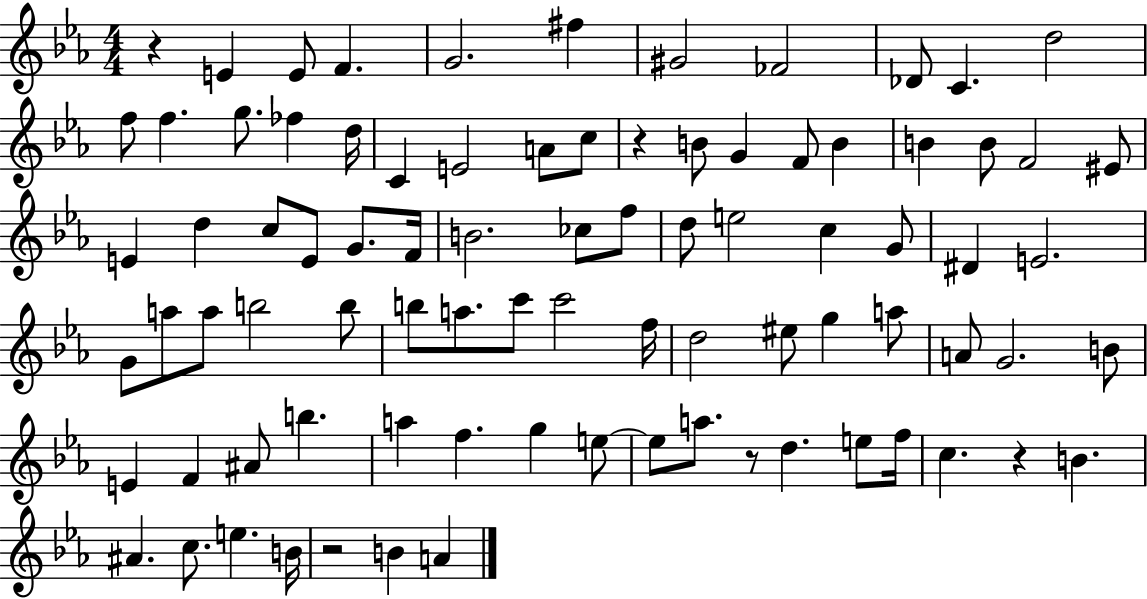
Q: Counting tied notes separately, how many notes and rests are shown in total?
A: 85